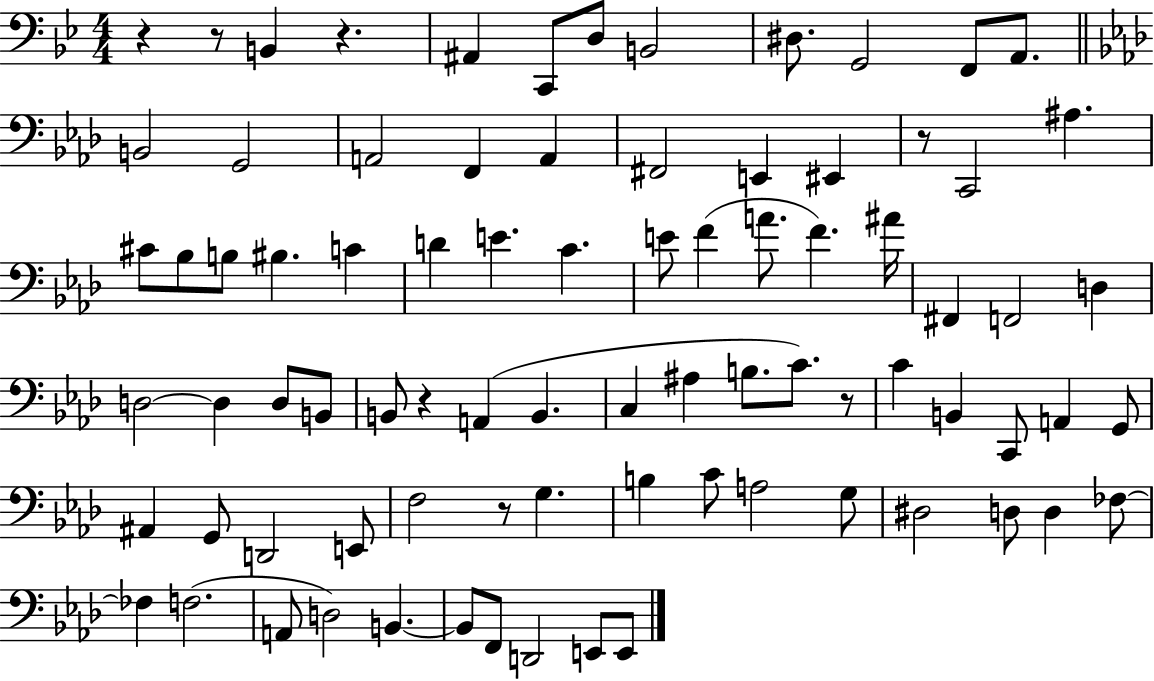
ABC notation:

X:1
T:
M:4/4
L:1/8
K:Bb clef=bass
z2 z =B,,2 z3 | ^A,,2 C,, D, =B,,4 | ^D,3/2 G,,4 F,, A,,3/2 ||
K:Ab clef=bass
=B,,4 G,,4 | =A,,4 F,,2 =A,,2 | ^F,,4 =E,,2 ^E,,2 | z C,,4 ^A,3 |
^C B, =B, ^B,3 =C2 | =D2 =E3 C3 | =E (F2 =A3/2 F3) ^A/2 | ^F,,2 =F,,4 =D,2 |
=D,4- =D,2 =D, =B,, | =B,, z2 (=A,,2 =B,,3 | C,2 ^A,2 =B,3/2 C3/2) z | C2 =B,,2 C,, =A,,2 G,, |
^A,,2 G,, =D,,4 =E,, | F,4 z G,3 | =B,2 C =A,4 G, | ^D,4 =D, =D,2 _F,- |
_F,2 (=F,6 | =A,, =D,4) =B,,3- | =B,, F,, =D,,4 =E,, =E,, |]